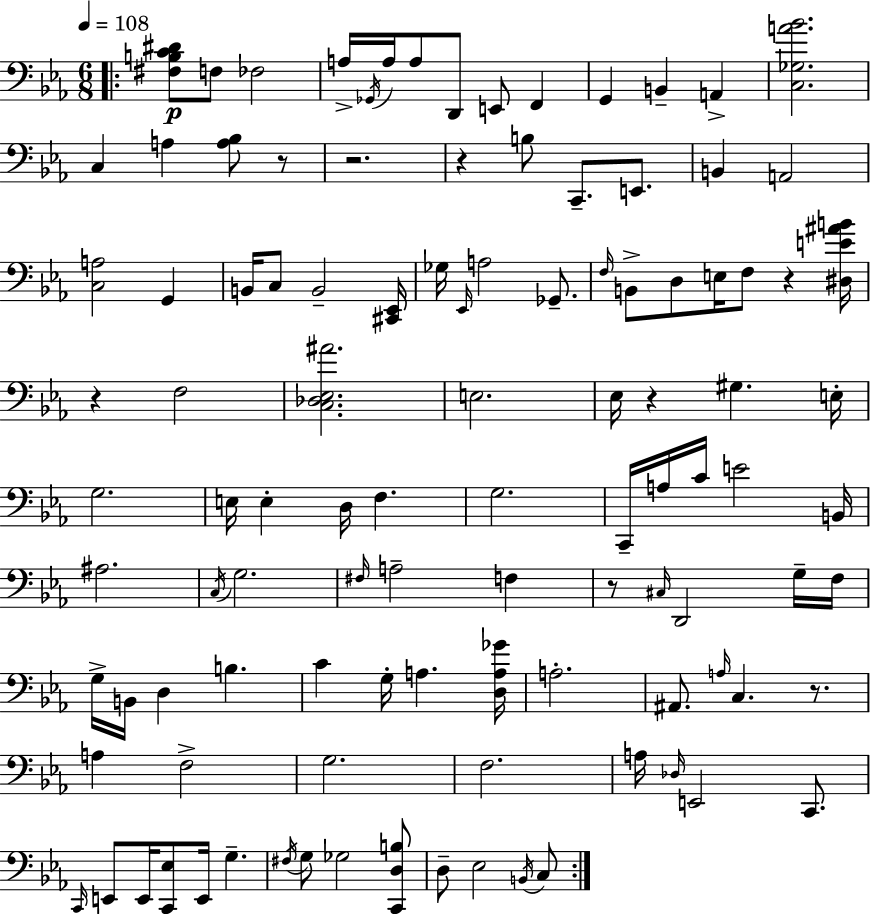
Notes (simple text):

[F#3,B3,C4,D#4]/e F3/e Fb3/h A3/s {Gb2/s} A3/s A3/e D2/e E2/e F2/q G2/q B2/q A2/q [C3,Gb3,A4,Bb4]/h. C3/q A3/q [A3,Bb3]/e R/e R/h. R/q B3/e C2/e. E2/e. B2/q A2/h [C3,A3]/h G2/q B2/s C3/e B2/h [C#2,Eb2]/s Gb3/s {Eb2/s} A3/h Gb2/e. {F3/s} B2/e D3/e E3/s F3/e R/q [D#3,E4,A#4,B4]/s R/q F3/h [C3,Db3,Eb3,A#4]/h. E3/h. Eb3/s R/q G#3/q. E3/s G3/h. E3/s E3/q D3/s F3/q. G3/h. C2/s A3/s C4/s E4/h B2/s A#3/h. {C3/s} G3/h. {F#3/s} A3/h F3/q R/e {C#3/s} D2/h G3/s F3/s G3/s B2/s D3/q B3/q. C4/q G3/s A3/q. [D3,A3,Gb4]/s A3/h. A#2/e. {A3/s} C3/q. R/e. A3/q F3/h G3/h. F3/h. A3/s {Db3/s} E2/h C2/e. {C2/s} E2/e E2/s [C2,Eb3]/e E2/s G3/q. {F#3/s} G3/e Gb3/h [C2,D3,B3]/e D3/e Eb3/h {B2/s} C3/e